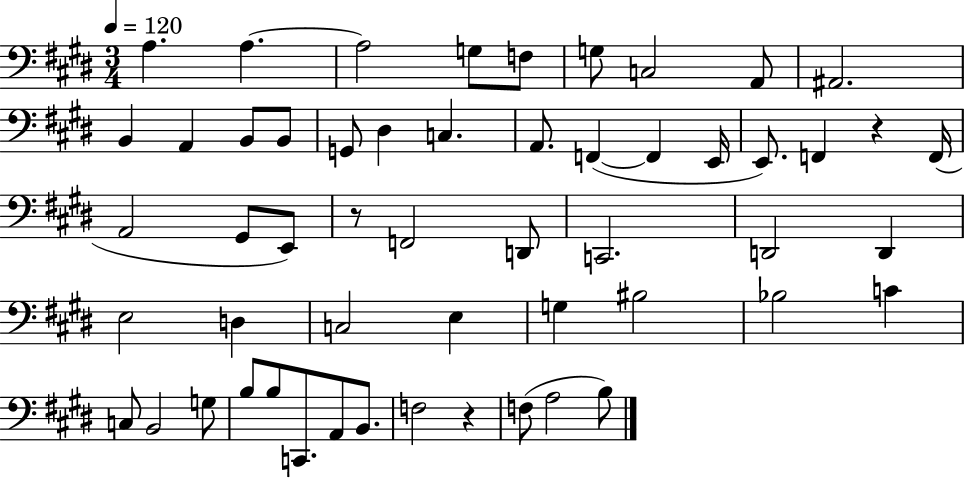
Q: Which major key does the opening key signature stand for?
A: E major